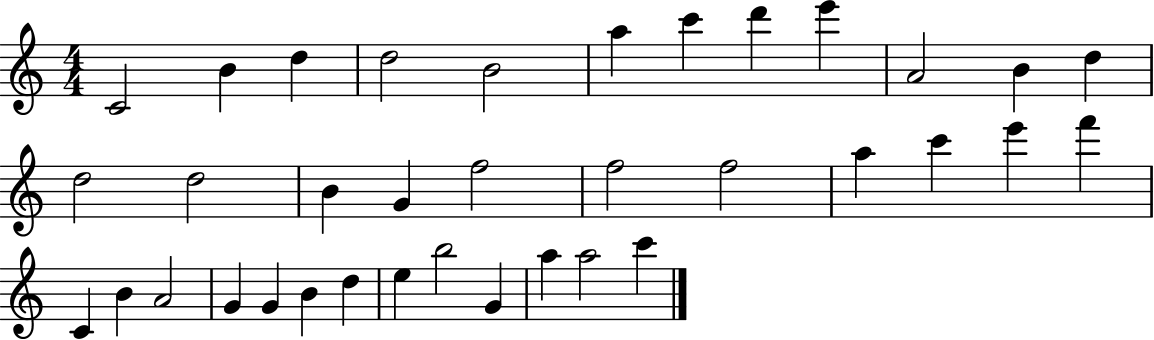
C4/h B4/q D5/q D5/h B4/h A5/q C6/q D6/q E6/q A4/h B4/q D5/q D5/h D5/h B4/q G4/q F5/h F5/h F5/h A5/q C6/q E6/q F6/q C4/q B4/q A4/h G4/q G4/q B4/q D5/q E5/q B5/h G4/q A5/q A5/h C6/q